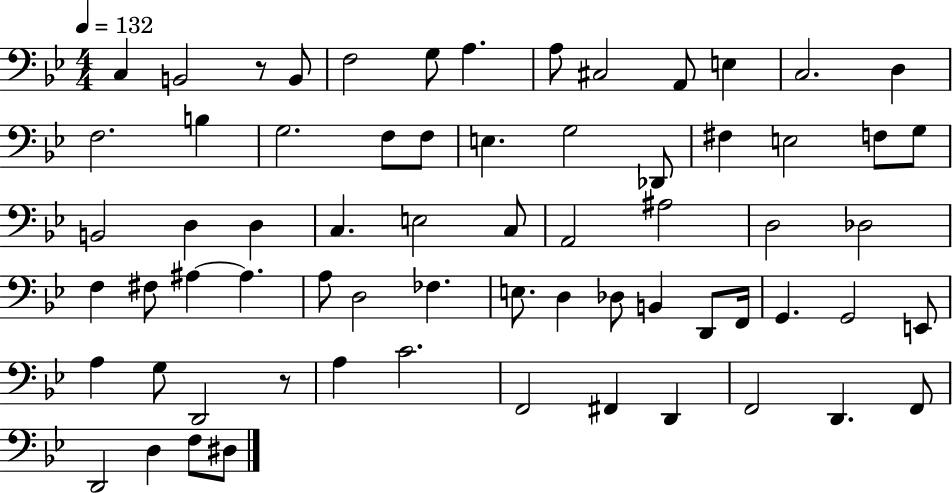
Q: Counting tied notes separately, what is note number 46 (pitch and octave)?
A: D2